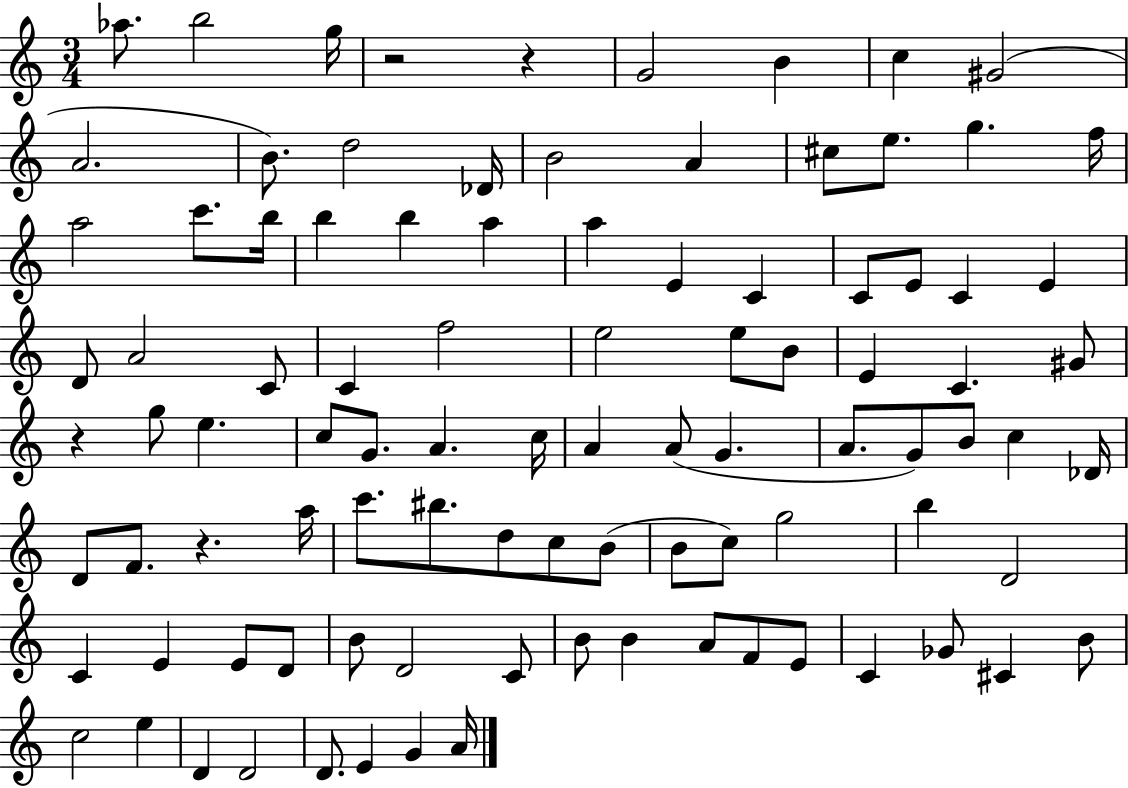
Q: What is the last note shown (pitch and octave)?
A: A4